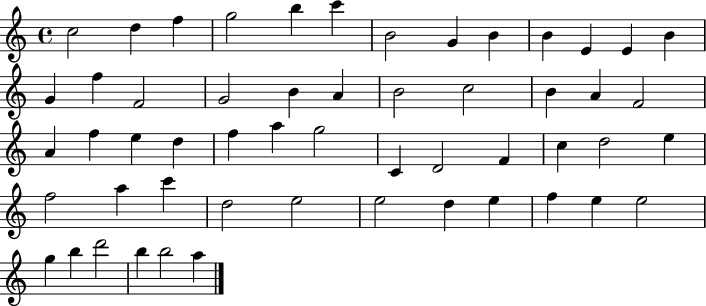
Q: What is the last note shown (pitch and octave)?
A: A5